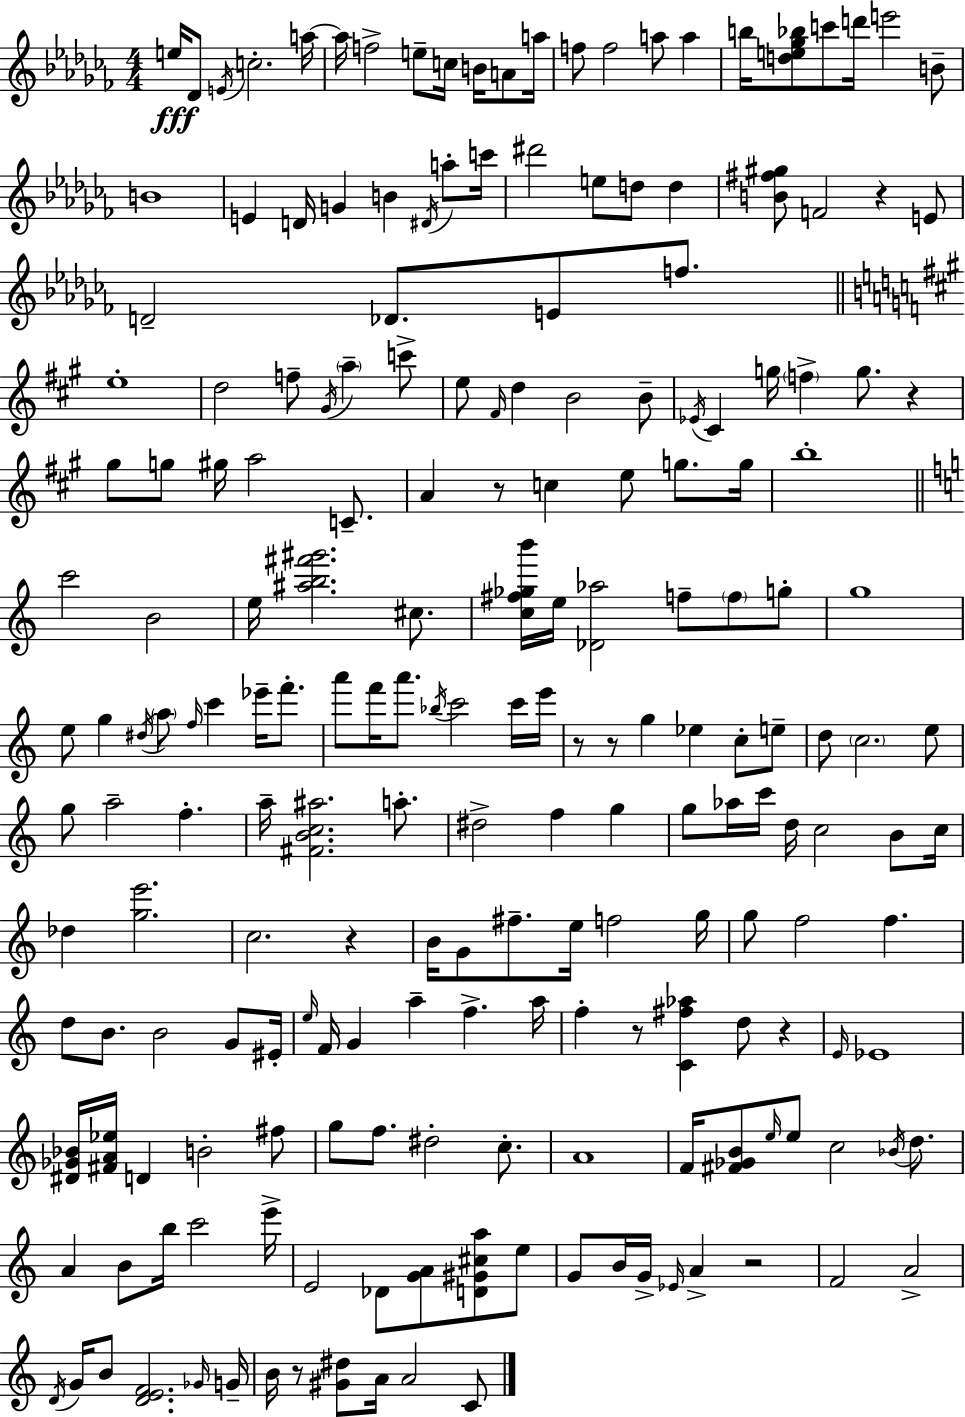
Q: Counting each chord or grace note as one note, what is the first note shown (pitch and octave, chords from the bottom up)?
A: E5